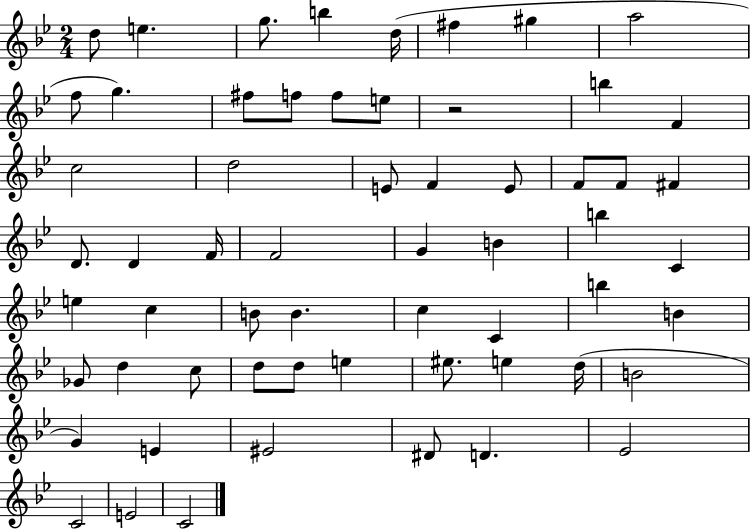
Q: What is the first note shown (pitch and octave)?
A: D5